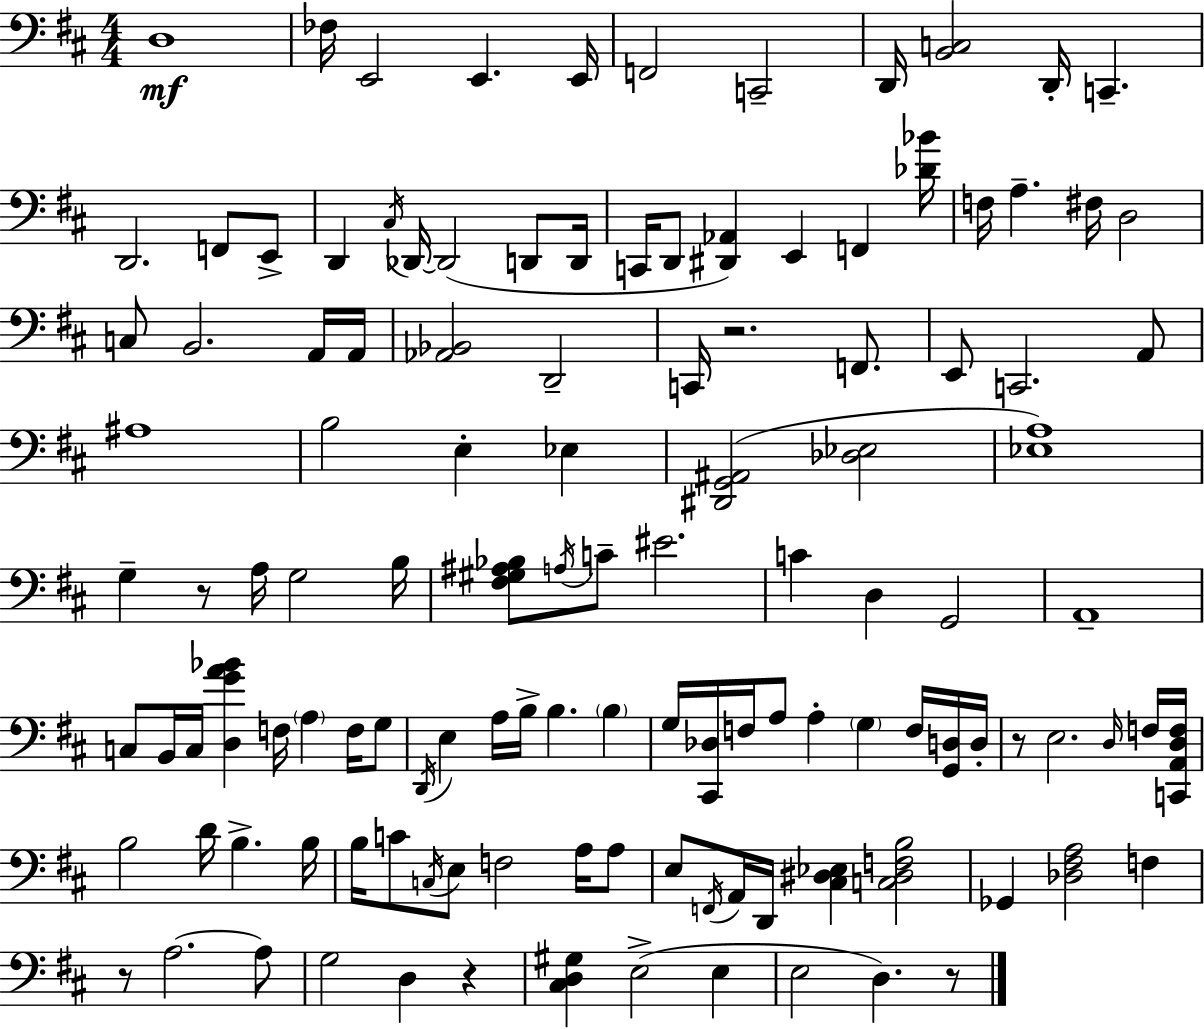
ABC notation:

X:1
T:
M:4/4
L:1/8
K:D clef=bass
!mf!D,8 | _F,/2 E,,4 E,,3 E,,/2 | =F,,4 !tenuto!=C,,4 | D,,/2 [B,,=C,]4 .D,,/2 !tenuto!=C,,3 |
D,,6 =F,, !accent!E,, | D,,2 {/C,/2} _D,,/2- (_D,,4 =D,, =D,,/2 | =C,,/2 D,, [^D,,_A,,]2) E,,2 =F,,2 [_D_B]/2 | =F,/2 !tenuto!A,3 ^F,/2 D,4 |
=C, B,,6 A,,/2 A,,/2 | [_A,,_B,,]4 !tenuto!D,,4 | =C,,/2 z6 =F,,3/2 | E,, =C,,6 A,, |
^A,8 | B,4 .E,2 _E,2 | ([^D,,G,,^A,,]4 [_D,_E,]4 | [_E,A,]8) |
!tenuto!G,2 z A,/2 G,4 B,/2 | [F,^G,^A,_B,] {/=A,/2} !tenuto!=C ^E6 | =C2 D,2 G,,4 | !tenuto!A,,8 |
=C, B,,/2 =C,/2 [D,GA_B]2 =F,/2 A,2 =F,/2 G, | {/D,,/2} E,2 A,/2 !accent!B,/2 B,3 B,2 | G,/2 [C,,_D,]/2 =F,/2 A, .A,2 G,2 =F,/2 [G,,=D,]/2 .=D,/2 | z E,6 {D,/2} =F,/2 [=C,,A,,D,=F,]/2 |
B,4 D/2 !accent!B,3 B,/2 | B,/2 =C {/=C,/2} E, =F,4 A,/2 A, | E, {/=F,,/2} A,,/2 D,,/2 [C,^D,_E,]2 [=C,^D,=F,B,]4 | _G,,2 [_D,F,A,]4 =F,2 |
z A,6- A, | G,4 D,2 z2 | [C,D,^G,]2 (!accent!E,4 E,2 | E,4 D,3) z |]